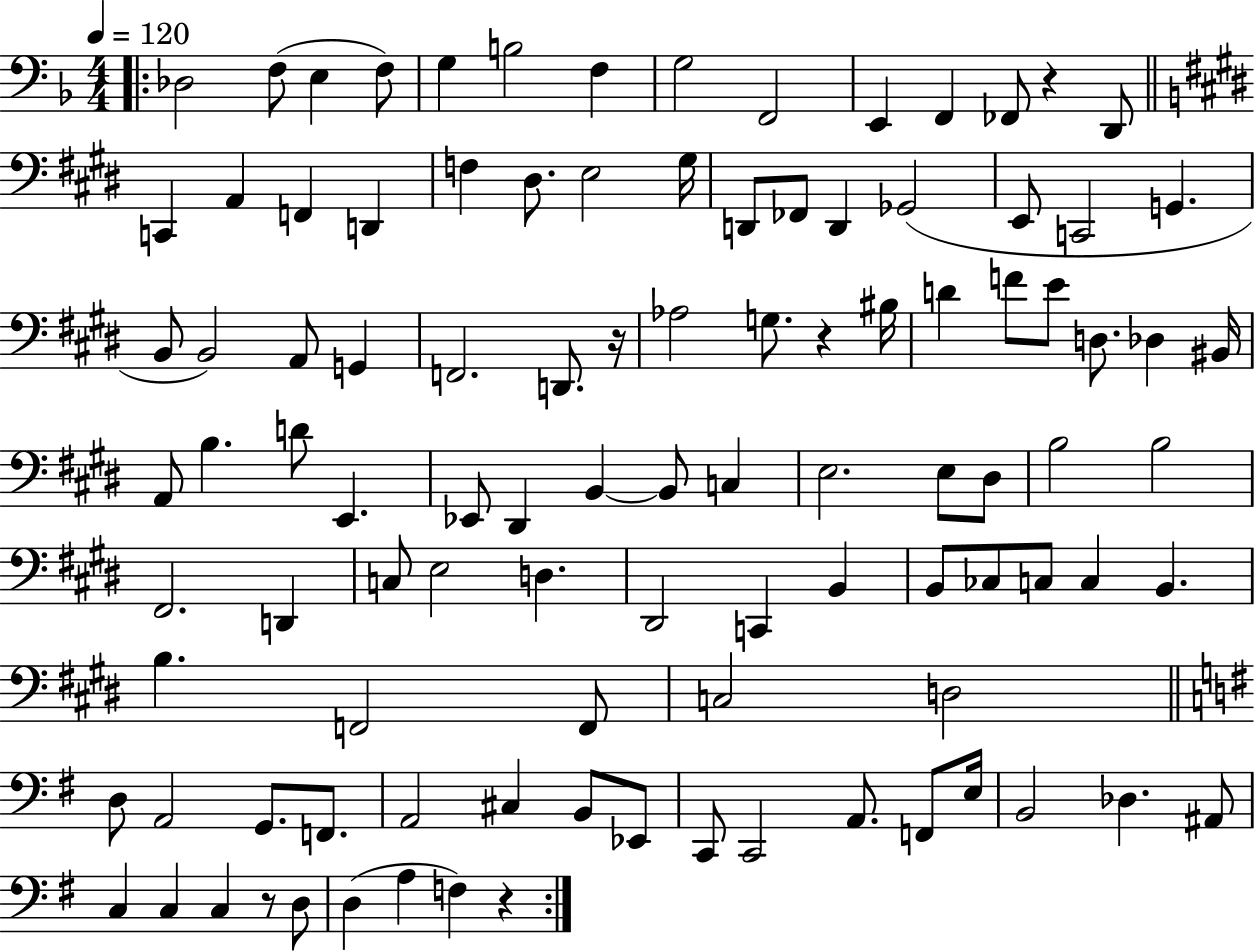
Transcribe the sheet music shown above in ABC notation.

X:1
T:
M:4/4
L:1/8
Q:1/4=120
K:F clef=bass
|: _D,4 (F, E,2 F,) | G,2 =B,4 F,2 | G,4 F,,4 | E,,2 F,,2 _F,, z2 D,, ||
K:E clef=bass
=C,,2 A,,2 =F,,2 =D,,2 | =F,2 D,3/2 E,4 G,/2 | =D,, _F,, =D,,2 (_G,,4 | E,, =C,,4 =G,,3 |
B,, B,,4) A,, =G,,2 | =F,,6 =D,,3/2 z/2 | _A,4 =G,3/2 z2 ^B,/2 | =D2 =F E =D,3/2 _D,2 ^B,,/2 |
A,, B,3 =D E,,3 | _E,, D,,2 B,,2- B,, =C,2 | E,6 E, D, | B,4 B,4 |
F,,6 =D,,2 | =C, E,4 =D,3 | D,,4 =C,,2 B,,2 | B,, _C, =C, =C,2 B,,3 |
B,3 =F,,4 =F,, | =C,4 =D,4 ||
K:G clef=bass
D, A,,4 G,,3/2 =F,,3/2 | A,,4 ^C,2 B,, _E,, | C,, C,,4 A,,3/2 =F,, E,/2 | B,,4 _D,3 ^A,, |
C,2 C,2 C,2 z D, | (D,2 A,2 =F,2) z2 :|